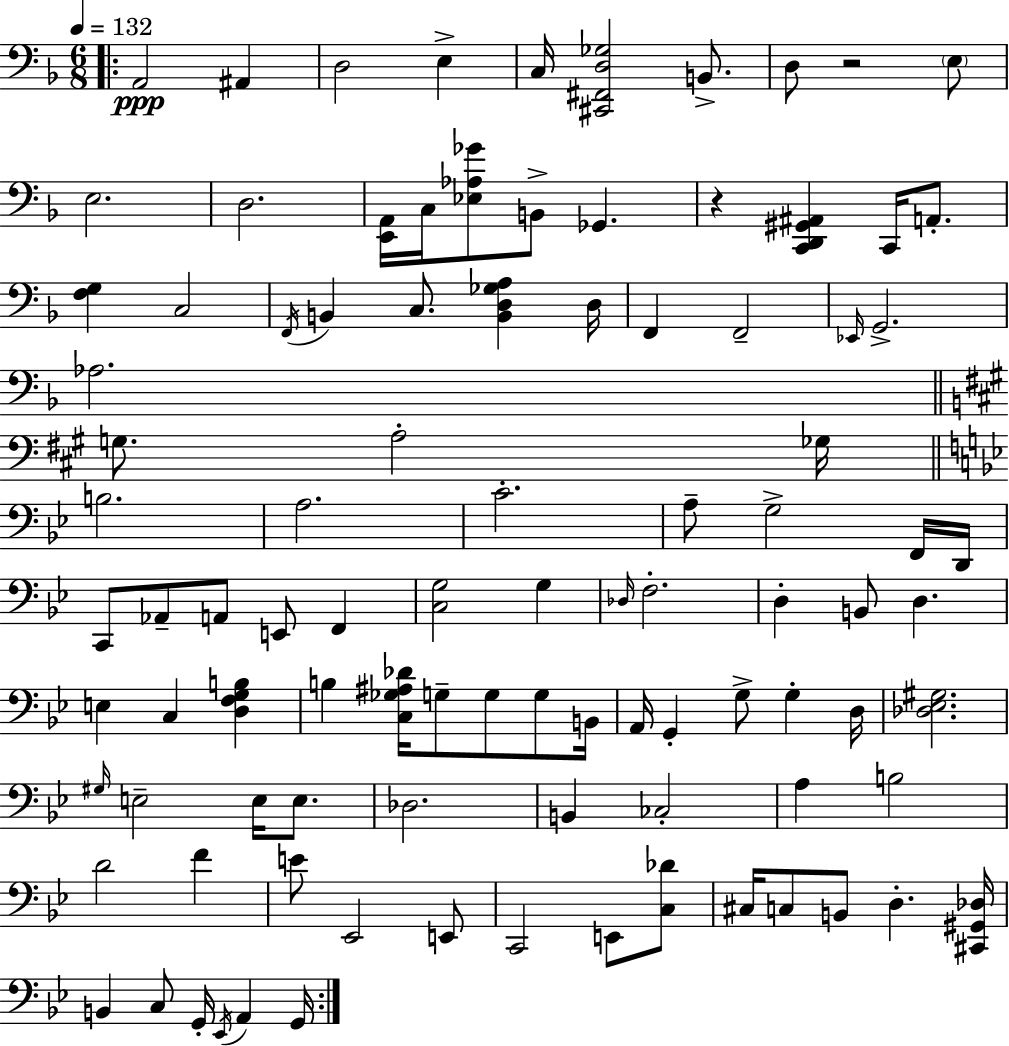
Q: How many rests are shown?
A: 2